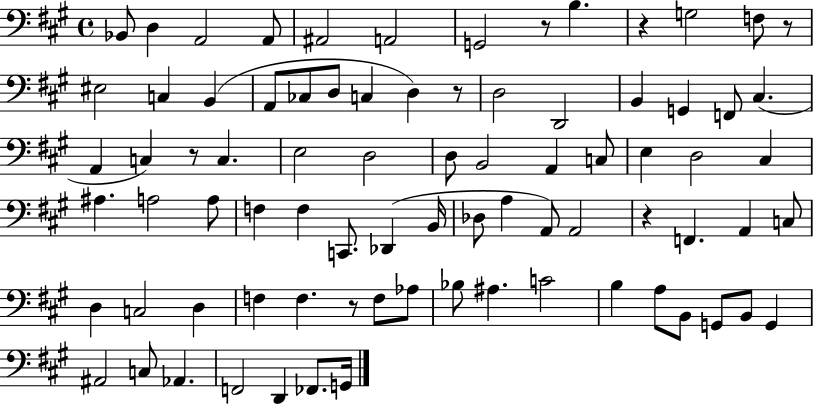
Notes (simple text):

Bb2/e D3/q A2/h A2/e A#2/h A2/h G2/h R/e B3/q. R/q G3/h F3/e R/e E#3/h C3/q B2/q A2/e Cb3/e D3/e C3/q D3/q R/e D3/h D2/h B2/q G2/q F2/e C#3/q. A2/q C3/q R/e C3/q. E3/h D3/h D3/e B2/h A2/q C3/e E3/q D3/h C#3/q A#3/q. A3/h A3/e F3/q F3/q C2/e. Db2/q B2/s Db3/e A3/q A2/e A2/h R/q F2/q. A2/q C3/e D3/q C3/h D3/q F3/q F3/q. R/e F3/e Ab3/e Bb3/e A#3/q. C4/h B3/q A3/e B2/e G2/e B2/e G2/q A#2/h C3/e Ab2/q. F2/h D2/q Fb2/e. G2/s